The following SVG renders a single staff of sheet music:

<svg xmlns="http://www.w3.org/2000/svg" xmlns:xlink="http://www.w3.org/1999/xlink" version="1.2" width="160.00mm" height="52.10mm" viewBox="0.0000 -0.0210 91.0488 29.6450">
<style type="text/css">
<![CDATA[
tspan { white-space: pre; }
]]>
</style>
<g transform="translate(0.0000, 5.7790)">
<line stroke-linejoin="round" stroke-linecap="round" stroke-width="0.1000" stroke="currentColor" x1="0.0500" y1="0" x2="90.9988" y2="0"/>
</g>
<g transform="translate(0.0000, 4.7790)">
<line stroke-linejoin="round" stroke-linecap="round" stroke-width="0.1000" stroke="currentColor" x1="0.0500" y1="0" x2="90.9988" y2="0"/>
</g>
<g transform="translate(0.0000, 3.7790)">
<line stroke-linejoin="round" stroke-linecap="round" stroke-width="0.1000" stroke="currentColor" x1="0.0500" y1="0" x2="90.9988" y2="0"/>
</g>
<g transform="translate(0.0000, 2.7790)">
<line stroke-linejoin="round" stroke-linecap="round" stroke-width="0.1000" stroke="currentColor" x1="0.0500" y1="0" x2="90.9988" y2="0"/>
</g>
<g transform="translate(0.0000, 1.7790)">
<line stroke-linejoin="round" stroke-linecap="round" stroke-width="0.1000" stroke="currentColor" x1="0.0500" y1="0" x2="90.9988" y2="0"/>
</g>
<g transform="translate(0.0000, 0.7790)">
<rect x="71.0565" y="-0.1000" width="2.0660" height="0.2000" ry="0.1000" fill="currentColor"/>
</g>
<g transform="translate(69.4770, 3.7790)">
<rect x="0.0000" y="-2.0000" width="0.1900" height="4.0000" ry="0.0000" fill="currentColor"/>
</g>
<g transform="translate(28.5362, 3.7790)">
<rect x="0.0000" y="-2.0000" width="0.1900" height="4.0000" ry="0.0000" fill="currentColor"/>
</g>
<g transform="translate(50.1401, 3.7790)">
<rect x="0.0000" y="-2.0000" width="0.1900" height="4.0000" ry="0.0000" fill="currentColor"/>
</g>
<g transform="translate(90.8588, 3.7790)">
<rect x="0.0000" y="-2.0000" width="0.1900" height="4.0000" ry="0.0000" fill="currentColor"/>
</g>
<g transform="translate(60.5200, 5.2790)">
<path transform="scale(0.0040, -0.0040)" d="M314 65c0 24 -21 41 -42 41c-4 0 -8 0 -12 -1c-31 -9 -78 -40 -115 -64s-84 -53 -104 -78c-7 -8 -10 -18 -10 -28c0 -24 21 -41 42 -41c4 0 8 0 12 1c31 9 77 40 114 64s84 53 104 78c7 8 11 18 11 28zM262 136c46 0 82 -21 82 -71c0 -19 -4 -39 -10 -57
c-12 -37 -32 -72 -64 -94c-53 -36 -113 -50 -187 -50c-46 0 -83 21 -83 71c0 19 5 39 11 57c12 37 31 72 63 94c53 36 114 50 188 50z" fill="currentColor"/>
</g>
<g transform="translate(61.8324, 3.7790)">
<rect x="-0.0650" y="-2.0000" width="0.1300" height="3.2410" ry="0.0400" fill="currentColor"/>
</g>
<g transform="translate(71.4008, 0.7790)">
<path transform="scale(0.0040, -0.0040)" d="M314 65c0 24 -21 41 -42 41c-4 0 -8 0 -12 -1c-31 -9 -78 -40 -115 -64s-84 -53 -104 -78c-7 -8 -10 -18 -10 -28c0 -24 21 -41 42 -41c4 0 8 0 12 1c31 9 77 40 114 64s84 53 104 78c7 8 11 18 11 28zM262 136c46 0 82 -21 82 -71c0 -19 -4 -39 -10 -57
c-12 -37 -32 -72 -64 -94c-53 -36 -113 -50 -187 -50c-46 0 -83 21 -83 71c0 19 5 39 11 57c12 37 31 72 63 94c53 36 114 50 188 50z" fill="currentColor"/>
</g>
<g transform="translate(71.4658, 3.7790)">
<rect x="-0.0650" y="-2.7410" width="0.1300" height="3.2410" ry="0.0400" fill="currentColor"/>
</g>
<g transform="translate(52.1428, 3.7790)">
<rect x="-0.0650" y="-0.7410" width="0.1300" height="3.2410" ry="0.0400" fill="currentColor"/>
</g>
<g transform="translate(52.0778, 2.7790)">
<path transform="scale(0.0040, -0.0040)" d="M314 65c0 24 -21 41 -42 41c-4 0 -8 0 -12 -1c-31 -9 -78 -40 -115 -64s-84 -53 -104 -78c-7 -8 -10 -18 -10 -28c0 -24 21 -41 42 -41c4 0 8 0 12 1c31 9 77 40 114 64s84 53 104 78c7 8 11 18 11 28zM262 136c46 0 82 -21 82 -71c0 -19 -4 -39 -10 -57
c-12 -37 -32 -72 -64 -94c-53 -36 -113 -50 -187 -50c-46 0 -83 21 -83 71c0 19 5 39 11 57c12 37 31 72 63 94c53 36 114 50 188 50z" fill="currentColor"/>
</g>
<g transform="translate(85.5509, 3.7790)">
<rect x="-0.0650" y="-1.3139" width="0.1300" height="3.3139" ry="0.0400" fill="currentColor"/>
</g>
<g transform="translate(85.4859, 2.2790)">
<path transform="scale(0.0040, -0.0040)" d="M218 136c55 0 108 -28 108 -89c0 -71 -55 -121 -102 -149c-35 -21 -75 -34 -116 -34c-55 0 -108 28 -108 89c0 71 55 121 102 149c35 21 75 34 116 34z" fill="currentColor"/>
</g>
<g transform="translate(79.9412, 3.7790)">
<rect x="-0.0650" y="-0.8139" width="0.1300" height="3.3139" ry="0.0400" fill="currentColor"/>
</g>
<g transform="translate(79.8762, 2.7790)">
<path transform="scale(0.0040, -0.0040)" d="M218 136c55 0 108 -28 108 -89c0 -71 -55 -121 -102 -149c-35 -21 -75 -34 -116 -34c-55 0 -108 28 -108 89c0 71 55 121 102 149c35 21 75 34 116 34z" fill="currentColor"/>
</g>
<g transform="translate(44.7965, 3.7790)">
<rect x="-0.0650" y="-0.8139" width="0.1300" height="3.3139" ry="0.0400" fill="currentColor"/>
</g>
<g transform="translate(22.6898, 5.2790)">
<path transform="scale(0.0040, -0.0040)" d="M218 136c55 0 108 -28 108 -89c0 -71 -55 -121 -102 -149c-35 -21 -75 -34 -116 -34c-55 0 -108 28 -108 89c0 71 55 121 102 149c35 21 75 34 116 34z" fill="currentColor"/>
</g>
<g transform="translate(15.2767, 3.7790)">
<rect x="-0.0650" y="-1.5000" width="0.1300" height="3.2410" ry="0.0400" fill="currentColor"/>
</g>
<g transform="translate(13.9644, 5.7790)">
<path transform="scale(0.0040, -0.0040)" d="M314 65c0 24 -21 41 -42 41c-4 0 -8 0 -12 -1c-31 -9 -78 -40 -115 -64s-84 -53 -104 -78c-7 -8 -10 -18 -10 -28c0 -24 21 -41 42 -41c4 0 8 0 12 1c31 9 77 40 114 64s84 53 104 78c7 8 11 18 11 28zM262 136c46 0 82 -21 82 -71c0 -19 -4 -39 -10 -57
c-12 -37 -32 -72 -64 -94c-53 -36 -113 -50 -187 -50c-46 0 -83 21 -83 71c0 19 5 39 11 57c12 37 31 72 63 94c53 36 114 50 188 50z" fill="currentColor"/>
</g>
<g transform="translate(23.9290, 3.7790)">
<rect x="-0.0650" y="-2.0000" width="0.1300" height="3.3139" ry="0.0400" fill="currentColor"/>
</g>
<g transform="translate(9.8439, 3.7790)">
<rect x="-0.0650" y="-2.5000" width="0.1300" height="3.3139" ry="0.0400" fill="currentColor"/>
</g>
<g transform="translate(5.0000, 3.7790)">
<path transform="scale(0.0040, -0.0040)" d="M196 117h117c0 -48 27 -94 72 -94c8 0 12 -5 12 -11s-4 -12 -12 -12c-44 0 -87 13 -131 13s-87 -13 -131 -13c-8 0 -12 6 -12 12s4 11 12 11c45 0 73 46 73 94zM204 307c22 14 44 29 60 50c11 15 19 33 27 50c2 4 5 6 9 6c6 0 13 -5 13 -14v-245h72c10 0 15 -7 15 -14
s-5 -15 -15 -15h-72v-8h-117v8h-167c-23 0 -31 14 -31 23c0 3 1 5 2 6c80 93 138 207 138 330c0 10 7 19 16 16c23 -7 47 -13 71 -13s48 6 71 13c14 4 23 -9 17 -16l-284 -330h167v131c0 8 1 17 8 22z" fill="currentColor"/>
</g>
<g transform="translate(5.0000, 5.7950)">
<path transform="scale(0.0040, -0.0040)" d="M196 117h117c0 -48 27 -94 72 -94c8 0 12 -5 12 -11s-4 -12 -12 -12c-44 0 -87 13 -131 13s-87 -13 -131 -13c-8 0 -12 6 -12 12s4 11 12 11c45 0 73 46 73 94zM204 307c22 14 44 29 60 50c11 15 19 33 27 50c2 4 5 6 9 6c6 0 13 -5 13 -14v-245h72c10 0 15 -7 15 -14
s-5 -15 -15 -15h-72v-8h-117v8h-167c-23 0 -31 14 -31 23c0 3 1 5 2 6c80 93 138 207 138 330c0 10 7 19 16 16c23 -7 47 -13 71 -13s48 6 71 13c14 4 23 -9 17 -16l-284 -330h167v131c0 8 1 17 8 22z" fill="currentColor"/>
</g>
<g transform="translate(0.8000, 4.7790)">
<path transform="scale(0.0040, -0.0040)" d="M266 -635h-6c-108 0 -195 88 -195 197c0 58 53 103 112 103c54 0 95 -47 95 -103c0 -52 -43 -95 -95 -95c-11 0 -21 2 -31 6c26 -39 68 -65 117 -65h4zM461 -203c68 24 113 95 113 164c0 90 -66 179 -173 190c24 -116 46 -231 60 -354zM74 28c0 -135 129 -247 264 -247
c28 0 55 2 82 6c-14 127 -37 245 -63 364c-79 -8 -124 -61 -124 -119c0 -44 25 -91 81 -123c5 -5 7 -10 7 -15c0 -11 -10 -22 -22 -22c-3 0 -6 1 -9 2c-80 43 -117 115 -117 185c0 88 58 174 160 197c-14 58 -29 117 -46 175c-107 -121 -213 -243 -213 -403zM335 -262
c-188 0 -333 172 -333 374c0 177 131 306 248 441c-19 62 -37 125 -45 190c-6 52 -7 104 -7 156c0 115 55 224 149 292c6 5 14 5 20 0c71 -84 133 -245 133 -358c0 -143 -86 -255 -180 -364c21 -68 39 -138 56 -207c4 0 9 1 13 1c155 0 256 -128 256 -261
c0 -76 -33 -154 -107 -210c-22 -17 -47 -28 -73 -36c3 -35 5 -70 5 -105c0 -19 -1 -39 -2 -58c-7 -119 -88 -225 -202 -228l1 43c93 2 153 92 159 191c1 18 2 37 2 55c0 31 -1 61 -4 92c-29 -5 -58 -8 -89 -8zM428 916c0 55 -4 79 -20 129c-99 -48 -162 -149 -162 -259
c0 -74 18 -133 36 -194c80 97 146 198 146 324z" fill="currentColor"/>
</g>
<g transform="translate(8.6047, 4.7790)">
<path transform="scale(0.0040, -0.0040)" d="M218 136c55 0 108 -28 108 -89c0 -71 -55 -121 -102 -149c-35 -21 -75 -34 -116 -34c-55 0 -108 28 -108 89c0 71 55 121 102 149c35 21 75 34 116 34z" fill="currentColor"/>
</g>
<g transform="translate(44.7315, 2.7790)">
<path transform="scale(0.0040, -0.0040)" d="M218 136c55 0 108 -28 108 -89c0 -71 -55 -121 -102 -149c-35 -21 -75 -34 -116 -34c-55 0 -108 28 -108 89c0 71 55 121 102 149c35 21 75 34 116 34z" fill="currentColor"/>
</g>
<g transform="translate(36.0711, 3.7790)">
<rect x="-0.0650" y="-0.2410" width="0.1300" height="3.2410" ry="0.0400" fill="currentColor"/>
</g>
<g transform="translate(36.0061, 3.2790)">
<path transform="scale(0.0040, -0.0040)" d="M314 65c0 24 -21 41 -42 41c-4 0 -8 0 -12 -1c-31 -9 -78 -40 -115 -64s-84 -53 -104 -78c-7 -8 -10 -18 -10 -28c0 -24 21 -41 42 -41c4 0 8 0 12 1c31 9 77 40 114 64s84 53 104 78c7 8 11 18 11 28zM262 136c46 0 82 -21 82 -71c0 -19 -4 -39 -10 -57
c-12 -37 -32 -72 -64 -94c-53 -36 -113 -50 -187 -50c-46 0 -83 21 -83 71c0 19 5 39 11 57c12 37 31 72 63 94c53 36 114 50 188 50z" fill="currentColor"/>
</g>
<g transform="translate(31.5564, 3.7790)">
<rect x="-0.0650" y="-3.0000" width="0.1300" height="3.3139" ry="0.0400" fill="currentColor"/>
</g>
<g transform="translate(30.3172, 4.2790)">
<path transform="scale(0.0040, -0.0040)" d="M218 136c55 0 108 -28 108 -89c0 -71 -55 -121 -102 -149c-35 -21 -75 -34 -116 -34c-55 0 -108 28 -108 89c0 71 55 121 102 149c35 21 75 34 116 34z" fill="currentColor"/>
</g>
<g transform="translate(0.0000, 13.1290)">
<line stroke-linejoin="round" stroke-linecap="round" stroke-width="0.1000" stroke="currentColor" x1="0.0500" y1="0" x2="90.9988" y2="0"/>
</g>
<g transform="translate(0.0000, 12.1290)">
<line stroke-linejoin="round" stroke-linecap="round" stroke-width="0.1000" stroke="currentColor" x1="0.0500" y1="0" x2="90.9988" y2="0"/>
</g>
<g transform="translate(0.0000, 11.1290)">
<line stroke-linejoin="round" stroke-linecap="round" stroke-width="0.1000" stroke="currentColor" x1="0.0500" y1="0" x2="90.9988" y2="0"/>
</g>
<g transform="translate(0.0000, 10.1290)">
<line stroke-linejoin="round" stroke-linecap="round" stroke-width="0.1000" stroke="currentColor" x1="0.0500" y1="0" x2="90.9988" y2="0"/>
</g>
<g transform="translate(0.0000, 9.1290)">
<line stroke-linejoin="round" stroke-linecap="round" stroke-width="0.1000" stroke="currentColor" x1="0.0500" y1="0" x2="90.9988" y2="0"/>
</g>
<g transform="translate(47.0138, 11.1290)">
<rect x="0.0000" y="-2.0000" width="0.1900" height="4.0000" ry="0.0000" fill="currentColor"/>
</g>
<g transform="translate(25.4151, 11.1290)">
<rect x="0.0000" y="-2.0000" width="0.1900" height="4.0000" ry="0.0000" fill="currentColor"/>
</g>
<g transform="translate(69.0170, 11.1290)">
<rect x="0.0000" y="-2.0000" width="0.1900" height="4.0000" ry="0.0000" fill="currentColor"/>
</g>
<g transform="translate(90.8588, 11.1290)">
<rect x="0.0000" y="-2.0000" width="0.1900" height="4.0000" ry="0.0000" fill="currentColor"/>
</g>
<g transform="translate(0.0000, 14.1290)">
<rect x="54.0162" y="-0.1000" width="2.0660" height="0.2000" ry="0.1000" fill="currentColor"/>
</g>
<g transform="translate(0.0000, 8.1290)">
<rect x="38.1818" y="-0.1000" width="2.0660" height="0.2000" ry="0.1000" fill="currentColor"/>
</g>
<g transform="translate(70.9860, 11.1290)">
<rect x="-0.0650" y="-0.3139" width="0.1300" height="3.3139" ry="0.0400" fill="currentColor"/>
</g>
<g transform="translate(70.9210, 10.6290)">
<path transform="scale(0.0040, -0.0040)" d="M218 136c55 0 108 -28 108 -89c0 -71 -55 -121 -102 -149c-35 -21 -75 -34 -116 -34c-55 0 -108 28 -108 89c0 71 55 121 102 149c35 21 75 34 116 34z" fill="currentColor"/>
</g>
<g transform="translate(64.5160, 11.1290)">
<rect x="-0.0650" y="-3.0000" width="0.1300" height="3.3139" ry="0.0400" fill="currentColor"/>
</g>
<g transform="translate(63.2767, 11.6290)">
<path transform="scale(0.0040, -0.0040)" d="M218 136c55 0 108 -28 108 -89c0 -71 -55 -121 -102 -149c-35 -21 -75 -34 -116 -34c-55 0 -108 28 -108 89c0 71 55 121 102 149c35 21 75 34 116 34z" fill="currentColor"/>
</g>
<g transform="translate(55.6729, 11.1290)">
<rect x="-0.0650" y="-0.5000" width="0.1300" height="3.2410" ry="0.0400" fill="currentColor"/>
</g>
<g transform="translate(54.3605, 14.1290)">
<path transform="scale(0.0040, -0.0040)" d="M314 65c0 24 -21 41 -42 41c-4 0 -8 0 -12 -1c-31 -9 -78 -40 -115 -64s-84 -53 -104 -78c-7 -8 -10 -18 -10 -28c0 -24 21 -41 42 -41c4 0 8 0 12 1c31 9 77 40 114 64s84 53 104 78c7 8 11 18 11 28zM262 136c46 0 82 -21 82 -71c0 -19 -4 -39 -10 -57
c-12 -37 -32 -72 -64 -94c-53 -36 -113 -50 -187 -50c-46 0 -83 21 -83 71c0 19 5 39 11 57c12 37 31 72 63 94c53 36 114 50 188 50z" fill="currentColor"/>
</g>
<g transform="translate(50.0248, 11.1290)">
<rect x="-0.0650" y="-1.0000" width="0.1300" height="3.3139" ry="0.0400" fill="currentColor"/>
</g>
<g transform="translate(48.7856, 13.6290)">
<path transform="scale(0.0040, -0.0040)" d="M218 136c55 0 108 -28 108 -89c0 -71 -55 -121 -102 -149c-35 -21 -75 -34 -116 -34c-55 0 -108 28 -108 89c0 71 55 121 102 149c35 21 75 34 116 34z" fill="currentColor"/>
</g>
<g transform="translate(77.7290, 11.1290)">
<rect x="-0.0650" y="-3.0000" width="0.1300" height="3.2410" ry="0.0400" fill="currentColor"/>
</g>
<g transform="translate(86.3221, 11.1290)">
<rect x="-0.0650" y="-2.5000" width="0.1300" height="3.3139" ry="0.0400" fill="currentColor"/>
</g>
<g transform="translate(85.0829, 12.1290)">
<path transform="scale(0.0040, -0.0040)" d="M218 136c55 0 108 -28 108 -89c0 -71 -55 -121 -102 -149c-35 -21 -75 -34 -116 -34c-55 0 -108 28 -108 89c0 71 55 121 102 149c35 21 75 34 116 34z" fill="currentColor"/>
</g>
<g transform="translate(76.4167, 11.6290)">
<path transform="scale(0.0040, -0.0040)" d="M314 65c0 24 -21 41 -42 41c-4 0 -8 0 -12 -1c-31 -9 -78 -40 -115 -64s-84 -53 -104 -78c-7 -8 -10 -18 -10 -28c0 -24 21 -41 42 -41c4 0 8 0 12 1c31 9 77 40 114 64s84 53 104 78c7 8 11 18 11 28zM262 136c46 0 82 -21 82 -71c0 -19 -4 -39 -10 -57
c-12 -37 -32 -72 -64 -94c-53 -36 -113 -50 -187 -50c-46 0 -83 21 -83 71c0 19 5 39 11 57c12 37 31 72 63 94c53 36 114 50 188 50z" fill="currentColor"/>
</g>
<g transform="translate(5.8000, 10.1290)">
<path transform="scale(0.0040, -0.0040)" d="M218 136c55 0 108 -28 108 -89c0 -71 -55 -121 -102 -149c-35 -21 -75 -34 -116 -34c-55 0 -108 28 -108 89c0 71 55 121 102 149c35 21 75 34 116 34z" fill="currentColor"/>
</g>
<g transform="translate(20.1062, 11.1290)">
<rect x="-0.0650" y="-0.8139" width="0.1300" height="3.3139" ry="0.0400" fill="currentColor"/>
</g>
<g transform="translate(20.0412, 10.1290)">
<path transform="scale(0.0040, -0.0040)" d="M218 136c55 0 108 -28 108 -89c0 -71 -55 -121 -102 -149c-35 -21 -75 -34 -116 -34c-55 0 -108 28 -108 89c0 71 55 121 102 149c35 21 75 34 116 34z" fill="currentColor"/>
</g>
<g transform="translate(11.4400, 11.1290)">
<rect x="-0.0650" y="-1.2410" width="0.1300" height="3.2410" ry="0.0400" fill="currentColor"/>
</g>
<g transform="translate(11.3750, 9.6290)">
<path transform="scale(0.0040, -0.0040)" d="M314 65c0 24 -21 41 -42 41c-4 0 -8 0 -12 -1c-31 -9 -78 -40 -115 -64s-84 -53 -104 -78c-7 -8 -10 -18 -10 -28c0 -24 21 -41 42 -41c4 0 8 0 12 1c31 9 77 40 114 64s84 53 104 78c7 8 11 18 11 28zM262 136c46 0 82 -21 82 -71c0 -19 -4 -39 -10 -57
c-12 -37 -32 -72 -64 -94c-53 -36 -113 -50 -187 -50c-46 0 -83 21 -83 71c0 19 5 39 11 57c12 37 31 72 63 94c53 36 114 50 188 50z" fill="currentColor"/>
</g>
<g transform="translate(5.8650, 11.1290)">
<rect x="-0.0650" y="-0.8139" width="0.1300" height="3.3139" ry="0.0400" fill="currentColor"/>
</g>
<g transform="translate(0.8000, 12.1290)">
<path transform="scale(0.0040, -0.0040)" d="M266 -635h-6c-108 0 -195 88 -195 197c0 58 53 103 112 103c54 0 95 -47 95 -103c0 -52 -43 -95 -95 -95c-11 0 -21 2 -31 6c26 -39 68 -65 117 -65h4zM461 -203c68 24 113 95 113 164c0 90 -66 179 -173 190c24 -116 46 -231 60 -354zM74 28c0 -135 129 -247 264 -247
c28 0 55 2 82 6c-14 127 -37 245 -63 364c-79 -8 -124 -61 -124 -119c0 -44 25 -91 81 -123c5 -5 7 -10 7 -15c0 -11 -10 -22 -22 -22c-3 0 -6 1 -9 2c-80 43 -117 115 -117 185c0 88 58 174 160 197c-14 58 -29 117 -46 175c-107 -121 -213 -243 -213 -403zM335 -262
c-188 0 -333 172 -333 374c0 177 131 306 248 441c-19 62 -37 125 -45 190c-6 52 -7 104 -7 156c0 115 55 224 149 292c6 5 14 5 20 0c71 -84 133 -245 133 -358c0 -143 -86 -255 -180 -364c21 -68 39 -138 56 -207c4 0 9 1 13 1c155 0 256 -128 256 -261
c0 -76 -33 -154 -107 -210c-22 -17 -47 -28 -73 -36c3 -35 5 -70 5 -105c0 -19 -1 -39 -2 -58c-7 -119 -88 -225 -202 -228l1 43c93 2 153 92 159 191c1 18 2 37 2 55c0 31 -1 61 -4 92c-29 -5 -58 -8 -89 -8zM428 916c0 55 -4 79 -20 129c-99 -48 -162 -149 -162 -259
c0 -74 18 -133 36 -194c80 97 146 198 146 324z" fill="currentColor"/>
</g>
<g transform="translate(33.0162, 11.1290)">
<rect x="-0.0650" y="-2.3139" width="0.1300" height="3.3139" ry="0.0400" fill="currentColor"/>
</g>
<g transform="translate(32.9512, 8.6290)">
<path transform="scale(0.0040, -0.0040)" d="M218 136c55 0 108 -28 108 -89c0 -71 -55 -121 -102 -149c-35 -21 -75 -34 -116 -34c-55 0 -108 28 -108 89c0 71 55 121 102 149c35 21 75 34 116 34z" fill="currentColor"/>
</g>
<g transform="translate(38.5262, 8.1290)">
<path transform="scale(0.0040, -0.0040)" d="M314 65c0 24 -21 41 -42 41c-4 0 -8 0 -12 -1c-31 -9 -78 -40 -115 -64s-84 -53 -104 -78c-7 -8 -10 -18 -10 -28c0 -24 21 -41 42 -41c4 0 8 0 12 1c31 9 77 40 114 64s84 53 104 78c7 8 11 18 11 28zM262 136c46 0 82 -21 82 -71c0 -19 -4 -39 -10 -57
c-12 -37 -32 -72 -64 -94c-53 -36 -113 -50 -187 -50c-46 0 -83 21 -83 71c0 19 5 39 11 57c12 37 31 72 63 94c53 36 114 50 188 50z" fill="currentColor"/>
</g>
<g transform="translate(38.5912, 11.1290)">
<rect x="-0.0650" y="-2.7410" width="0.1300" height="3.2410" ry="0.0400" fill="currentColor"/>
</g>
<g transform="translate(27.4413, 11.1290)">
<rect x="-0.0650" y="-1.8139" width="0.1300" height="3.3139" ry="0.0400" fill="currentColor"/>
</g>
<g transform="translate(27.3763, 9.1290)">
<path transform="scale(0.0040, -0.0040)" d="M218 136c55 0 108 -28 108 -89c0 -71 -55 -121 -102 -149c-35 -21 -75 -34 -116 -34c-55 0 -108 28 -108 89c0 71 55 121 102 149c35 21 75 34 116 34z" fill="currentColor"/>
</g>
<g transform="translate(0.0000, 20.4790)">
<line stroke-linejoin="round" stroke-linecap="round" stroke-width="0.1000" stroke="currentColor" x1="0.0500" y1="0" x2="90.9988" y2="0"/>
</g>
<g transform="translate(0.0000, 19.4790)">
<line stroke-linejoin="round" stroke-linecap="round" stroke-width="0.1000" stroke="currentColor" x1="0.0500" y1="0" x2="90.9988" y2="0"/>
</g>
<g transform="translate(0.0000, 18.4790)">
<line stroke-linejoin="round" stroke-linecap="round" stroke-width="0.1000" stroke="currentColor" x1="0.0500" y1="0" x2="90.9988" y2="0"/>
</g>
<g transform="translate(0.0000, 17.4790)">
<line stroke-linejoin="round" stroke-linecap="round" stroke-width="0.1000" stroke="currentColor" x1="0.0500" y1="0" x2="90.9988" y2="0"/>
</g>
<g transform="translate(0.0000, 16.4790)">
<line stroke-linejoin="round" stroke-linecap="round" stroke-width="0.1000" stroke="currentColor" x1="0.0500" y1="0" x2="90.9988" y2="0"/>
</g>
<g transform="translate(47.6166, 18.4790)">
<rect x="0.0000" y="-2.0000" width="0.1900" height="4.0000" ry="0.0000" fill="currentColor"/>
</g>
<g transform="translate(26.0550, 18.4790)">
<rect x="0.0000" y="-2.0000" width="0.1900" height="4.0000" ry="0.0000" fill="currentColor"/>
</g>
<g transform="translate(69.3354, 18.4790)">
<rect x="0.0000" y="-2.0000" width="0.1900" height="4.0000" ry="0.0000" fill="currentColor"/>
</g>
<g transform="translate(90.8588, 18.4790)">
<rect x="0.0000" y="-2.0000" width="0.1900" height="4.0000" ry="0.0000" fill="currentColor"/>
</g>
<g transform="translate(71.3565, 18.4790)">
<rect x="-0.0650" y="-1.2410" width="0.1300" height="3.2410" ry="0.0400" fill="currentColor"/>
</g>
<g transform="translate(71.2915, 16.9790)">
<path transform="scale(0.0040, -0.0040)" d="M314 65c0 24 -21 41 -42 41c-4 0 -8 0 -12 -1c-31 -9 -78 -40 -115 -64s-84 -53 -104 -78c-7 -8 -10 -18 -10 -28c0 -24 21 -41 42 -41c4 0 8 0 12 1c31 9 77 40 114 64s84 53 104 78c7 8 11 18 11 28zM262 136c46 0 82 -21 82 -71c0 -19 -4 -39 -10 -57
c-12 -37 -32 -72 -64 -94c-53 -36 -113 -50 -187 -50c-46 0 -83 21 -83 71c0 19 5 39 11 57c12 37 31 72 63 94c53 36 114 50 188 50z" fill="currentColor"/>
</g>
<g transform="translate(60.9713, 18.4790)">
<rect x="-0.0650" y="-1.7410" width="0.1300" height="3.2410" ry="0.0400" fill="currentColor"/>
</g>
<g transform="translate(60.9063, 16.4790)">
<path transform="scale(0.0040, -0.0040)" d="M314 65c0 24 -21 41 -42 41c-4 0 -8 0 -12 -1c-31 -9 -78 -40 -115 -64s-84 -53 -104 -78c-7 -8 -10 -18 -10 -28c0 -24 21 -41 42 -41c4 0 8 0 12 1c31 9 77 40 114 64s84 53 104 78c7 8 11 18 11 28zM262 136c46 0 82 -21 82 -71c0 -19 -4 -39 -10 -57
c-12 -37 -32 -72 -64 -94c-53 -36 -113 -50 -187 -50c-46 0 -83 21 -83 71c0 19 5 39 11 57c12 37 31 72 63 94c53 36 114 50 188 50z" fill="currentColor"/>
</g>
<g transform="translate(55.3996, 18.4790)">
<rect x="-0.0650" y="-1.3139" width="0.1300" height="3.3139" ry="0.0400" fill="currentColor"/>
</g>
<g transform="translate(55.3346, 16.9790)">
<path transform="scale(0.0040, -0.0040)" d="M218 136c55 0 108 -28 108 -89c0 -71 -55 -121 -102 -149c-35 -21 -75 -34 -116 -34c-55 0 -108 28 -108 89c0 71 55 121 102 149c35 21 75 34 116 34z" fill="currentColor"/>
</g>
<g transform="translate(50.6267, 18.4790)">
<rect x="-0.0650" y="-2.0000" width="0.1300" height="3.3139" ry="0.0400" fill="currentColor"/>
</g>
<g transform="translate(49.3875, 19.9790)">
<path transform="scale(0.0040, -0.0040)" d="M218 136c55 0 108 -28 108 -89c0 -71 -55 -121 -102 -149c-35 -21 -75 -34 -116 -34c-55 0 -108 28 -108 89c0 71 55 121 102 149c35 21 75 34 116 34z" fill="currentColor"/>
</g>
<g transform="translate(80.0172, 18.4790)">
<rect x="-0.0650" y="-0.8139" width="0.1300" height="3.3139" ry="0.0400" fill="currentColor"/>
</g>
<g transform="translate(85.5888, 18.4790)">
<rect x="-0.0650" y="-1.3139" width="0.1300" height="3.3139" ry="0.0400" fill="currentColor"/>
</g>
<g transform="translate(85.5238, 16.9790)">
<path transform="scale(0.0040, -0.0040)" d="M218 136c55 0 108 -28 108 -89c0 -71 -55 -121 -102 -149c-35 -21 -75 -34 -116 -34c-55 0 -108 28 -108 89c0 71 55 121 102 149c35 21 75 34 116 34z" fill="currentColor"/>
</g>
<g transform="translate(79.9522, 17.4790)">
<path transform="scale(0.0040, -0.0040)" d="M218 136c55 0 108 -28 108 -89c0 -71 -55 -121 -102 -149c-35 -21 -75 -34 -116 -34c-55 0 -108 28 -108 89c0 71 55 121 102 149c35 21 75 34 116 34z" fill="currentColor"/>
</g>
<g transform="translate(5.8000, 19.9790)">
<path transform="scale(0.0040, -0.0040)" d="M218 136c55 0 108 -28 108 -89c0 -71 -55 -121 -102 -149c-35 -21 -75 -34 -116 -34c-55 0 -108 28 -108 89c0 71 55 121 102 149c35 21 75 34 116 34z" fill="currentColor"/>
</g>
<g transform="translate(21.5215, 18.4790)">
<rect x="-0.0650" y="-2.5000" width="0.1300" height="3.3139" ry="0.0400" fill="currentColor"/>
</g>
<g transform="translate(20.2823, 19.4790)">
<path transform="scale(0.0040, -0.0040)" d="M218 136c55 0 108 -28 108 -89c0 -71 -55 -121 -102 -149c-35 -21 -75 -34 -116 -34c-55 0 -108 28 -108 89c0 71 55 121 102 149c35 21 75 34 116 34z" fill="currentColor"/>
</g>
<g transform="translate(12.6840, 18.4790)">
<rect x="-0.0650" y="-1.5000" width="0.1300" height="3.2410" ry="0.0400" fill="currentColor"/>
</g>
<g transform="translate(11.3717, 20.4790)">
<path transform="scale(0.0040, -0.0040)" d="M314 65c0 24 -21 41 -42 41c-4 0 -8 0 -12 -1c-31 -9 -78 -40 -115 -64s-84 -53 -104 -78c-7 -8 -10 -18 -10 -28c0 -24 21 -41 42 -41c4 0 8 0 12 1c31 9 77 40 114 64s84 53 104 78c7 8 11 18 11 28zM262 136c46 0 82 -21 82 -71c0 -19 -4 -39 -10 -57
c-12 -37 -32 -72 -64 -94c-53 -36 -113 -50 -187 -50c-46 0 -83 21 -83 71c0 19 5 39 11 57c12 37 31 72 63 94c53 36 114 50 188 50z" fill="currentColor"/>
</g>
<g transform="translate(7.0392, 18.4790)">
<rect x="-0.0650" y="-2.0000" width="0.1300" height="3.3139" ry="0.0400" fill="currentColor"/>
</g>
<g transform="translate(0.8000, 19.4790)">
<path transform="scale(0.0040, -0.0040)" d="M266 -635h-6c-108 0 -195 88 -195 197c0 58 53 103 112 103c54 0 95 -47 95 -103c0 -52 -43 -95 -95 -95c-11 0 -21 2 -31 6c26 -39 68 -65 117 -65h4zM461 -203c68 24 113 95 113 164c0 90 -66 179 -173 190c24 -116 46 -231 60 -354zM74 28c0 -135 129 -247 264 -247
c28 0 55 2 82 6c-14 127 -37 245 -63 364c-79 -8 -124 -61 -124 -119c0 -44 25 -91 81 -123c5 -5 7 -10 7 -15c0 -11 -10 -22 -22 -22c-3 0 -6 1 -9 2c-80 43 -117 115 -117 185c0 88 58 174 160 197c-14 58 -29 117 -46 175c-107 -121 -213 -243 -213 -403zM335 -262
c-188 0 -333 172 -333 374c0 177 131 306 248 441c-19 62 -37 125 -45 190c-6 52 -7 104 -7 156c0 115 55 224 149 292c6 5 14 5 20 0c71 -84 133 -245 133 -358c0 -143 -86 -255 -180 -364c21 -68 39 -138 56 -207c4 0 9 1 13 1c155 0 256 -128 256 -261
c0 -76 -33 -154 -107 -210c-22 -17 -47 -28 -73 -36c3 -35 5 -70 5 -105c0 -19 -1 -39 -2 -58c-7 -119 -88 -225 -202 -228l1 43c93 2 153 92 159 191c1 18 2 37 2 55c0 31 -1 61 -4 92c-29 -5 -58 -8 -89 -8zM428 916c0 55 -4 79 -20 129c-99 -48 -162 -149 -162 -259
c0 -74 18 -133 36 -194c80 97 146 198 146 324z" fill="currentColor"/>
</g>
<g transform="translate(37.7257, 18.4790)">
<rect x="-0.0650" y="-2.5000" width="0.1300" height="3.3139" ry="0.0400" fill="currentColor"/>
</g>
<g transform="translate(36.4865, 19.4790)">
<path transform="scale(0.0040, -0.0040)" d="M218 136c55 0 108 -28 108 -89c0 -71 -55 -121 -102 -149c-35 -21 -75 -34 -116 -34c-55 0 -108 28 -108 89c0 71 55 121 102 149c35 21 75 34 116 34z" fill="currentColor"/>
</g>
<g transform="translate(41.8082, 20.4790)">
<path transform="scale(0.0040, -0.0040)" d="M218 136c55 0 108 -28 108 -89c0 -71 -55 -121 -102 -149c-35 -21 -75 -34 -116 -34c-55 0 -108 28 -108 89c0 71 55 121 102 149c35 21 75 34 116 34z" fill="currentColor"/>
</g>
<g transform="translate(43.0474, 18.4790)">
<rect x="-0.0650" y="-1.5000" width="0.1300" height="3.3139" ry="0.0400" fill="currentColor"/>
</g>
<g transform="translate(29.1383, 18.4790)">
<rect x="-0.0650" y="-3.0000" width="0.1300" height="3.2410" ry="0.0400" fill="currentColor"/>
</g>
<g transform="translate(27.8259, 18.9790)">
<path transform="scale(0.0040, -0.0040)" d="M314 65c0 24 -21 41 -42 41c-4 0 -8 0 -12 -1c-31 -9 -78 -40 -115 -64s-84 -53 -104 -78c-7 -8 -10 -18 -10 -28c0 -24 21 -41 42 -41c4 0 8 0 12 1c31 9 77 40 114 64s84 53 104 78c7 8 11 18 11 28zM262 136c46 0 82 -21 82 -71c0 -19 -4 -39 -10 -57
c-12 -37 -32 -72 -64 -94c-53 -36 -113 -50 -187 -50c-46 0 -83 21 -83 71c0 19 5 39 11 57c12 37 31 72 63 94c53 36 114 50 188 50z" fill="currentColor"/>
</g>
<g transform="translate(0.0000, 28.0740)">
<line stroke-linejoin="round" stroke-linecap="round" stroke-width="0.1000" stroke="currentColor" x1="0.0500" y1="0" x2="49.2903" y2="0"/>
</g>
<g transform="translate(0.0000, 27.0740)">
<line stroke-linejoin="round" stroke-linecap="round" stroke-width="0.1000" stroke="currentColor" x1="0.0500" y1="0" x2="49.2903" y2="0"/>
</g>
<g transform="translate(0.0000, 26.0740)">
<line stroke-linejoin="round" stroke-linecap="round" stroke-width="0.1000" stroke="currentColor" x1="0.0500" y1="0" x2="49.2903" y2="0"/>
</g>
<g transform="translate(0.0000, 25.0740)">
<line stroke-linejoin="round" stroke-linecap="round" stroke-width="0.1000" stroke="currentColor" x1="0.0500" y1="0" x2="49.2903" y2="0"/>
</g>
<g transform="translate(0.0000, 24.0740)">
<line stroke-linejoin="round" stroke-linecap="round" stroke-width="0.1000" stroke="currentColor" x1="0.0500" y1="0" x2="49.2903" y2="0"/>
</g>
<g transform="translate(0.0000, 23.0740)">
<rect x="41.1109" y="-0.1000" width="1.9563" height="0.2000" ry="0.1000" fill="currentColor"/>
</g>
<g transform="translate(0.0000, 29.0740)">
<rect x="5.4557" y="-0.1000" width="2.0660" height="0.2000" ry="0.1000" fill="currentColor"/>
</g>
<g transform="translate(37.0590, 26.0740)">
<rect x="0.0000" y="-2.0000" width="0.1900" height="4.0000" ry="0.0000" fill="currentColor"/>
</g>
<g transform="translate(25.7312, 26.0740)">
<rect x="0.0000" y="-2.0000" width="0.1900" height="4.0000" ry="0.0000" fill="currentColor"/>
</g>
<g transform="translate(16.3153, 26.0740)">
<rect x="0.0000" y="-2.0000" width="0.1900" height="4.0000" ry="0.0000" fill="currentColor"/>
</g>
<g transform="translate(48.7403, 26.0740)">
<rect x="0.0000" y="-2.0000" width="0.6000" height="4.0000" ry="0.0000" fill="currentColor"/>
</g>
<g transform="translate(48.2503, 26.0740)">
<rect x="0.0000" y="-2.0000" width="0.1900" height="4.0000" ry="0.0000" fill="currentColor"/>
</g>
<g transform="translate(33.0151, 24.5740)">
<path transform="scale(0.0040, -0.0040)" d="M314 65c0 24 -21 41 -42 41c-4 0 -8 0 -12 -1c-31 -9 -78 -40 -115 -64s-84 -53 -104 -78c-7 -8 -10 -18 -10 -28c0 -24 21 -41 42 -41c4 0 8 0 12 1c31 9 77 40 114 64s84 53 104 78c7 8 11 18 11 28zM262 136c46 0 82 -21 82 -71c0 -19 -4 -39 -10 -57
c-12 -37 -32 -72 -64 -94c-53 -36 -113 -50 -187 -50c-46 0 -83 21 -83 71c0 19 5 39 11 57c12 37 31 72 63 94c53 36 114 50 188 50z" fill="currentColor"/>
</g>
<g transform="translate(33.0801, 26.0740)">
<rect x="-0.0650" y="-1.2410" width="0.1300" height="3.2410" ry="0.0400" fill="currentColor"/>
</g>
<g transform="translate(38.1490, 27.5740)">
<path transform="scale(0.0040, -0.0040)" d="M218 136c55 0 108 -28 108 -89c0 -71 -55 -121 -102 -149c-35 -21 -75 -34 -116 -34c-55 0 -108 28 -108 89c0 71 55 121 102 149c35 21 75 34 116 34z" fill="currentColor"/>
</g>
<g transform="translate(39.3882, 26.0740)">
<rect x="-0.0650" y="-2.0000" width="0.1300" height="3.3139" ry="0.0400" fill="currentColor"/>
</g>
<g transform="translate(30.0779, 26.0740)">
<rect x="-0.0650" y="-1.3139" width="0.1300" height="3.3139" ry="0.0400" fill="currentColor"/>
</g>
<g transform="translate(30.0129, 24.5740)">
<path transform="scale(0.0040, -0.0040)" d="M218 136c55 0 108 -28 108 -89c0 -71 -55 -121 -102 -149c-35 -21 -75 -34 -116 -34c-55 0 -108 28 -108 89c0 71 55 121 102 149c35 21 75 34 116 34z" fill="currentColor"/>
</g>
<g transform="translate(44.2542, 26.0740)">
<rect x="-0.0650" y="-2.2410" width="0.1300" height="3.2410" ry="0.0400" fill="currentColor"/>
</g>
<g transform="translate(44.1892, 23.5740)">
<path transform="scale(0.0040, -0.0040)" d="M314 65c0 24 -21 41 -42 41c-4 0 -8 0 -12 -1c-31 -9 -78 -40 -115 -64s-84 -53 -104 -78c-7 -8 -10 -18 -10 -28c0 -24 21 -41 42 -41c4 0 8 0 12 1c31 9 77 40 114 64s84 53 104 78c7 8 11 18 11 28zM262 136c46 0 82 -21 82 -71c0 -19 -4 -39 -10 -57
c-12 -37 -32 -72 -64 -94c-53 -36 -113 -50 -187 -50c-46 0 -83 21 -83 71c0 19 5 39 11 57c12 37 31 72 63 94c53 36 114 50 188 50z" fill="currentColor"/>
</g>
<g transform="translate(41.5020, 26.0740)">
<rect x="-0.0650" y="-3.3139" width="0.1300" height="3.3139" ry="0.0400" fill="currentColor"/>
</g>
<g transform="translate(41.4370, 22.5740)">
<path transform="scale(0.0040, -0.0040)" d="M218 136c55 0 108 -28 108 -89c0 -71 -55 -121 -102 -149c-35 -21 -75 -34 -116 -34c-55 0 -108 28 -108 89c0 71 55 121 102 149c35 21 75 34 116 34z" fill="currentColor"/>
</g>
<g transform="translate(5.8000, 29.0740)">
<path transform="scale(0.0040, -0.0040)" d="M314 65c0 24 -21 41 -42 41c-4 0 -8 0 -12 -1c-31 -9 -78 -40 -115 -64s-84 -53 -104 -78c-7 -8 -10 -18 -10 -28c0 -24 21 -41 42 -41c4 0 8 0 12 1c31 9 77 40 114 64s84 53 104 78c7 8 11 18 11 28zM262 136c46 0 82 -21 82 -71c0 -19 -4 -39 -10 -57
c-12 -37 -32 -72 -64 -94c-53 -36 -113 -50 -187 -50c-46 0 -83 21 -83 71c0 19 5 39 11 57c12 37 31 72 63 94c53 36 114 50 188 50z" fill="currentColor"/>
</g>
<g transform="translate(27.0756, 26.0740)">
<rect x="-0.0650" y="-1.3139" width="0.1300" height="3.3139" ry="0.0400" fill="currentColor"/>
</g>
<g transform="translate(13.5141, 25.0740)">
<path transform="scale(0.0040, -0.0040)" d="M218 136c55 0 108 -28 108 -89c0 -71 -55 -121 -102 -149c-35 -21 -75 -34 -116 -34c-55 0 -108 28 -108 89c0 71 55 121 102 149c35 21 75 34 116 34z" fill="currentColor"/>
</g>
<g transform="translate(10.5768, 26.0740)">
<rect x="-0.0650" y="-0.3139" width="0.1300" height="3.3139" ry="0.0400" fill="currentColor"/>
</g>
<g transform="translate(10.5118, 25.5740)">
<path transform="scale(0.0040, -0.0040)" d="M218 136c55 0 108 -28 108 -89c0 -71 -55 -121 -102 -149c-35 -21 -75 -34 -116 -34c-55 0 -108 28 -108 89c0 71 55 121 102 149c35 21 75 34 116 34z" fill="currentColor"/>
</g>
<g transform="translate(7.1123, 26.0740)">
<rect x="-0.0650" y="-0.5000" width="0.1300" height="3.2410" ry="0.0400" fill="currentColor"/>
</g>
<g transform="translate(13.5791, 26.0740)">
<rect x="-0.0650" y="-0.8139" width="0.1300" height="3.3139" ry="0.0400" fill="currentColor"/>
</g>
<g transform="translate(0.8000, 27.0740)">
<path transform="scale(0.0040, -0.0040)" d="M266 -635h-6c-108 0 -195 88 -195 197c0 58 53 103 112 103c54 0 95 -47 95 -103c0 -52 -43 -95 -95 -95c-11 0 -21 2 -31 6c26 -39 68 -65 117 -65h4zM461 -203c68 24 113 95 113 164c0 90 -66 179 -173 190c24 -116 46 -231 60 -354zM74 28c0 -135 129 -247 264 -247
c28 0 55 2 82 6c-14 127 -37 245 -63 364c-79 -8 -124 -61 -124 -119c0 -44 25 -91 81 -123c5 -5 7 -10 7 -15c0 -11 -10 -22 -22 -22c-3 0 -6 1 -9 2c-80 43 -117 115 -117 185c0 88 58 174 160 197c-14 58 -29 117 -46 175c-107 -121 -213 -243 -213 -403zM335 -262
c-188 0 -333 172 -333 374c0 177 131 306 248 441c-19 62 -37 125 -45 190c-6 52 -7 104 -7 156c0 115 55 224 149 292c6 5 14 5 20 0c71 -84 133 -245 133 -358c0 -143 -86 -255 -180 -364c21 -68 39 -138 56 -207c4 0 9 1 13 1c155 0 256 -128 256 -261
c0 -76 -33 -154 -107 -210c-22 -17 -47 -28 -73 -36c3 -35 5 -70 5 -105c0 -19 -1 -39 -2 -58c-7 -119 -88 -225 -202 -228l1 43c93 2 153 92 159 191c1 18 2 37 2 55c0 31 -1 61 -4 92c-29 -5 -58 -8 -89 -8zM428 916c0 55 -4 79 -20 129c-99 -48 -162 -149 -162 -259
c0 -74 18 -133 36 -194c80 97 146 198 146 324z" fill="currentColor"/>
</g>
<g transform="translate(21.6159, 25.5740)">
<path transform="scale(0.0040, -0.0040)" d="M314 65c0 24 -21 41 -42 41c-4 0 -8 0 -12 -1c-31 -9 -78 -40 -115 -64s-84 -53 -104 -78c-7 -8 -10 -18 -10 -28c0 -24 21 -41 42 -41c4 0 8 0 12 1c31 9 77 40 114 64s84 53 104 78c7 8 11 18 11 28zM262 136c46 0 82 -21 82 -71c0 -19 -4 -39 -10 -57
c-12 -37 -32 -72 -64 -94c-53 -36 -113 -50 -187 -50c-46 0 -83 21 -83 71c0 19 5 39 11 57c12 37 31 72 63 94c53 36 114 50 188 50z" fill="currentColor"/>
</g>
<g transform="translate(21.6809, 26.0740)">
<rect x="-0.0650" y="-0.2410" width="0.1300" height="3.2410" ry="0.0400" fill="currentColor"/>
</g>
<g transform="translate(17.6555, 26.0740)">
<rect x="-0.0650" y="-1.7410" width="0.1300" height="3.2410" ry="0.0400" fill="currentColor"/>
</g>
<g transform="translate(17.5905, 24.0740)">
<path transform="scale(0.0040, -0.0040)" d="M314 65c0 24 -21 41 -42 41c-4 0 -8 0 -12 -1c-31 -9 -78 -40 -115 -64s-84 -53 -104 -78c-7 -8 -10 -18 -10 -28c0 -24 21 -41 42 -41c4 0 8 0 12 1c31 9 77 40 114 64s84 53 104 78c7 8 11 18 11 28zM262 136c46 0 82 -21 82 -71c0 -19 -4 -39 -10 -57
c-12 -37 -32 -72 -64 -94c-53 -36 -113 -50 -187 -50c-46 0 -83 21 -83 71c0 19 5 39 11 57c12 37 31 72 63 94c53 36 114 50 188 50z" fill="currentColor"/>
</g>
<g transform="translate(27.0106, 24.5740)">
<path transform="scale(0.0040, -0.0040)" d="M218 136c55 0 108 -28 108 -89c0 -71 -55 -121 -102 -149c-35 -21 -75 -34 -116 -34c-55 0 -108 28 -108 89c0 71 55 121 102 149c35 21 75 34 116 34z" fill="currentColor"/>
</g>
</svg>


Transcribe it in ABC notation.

X:1
T:
M:4/4
L:1/8
K:C
G2 E4 F2 | A2 c4 d2 | d4 F4 | a4 d2 e2 |
d2 e4 d2 | f2 g2 a4 | D2 C4 A2 | c2 A4 G2 |
F2 E4 G2 | A4 G2 E2 | F2 e2 f4 | e4 d2 e2 |
C4 c2 d2 | f4 c4 | e2 e2 e4 | F2 b2 g4 |]